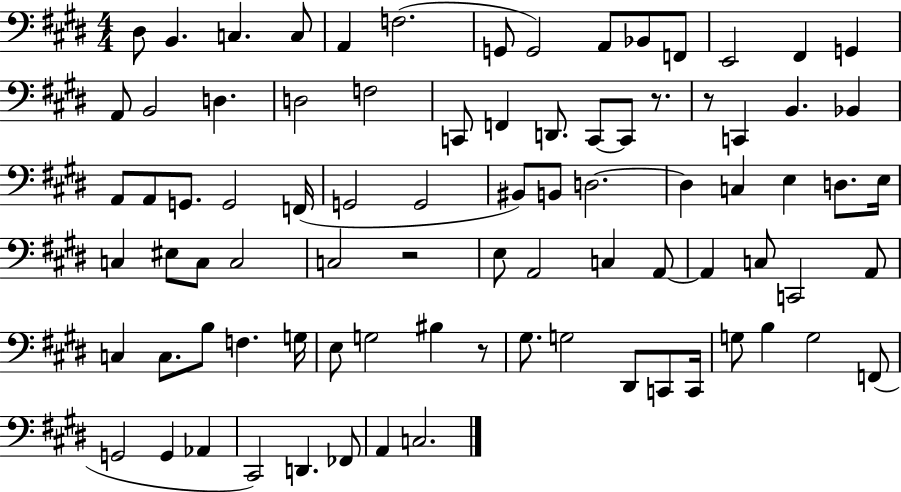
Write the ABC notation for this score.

X:1
T:
M:4/4
L:1/8
K:E clef=bass
D, B,,3 =C,3 =C, | A,,2 (=F,6 | =G,, =G,,4) A,, _B,, =F,, | E,,4 F,,2 =G,,2 |
A,, B,,4 =D,3 | =D,4 =F,4 | =C,, =F,,2 =D,,3/2 =C,,- =C,, z3/2 | z =C,,2 B,,3 _B,,2 |
A,, A,, =G,,3/2 =G,,4 (=F,,/2 | =G,,4 =G,,4 | ^B,,) =B,, =D,6- | =D,2 =C,2 E,2 =D,3/2 E,/2 |
=C,2 ^E, =C, =C,4 | =C,4 z4 | E, A,,4 =C,2 A,,- | A,,2 =C, =C,,4 A,, |
=C,2 =C,3/2 B, =F,3 =G,/2 | E, =G,4 ^B,2 z | G,3/2 =G,4 D,, =C,, =C,,/2 | =G, B,2 =G,4 (=F,, |
=G,,4 =G,,2 _A,,2 | C,,4) =D,,3 _F,, | A,,2 =C,6 |]